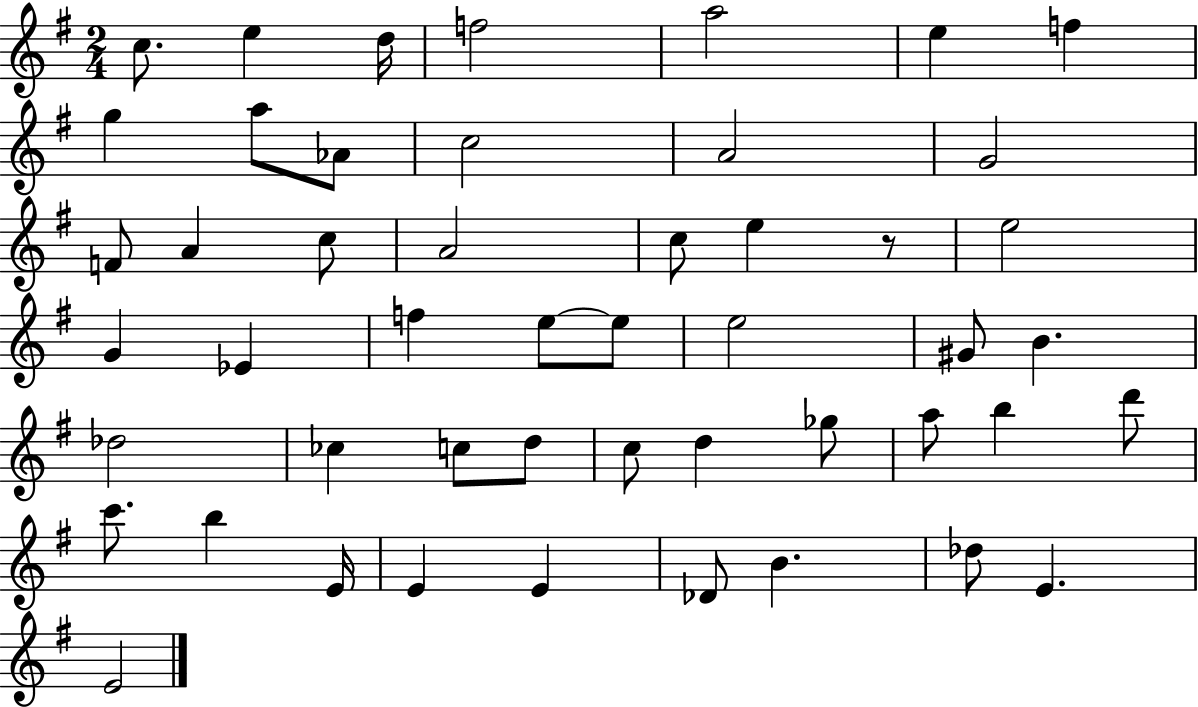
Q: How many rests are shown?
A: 1